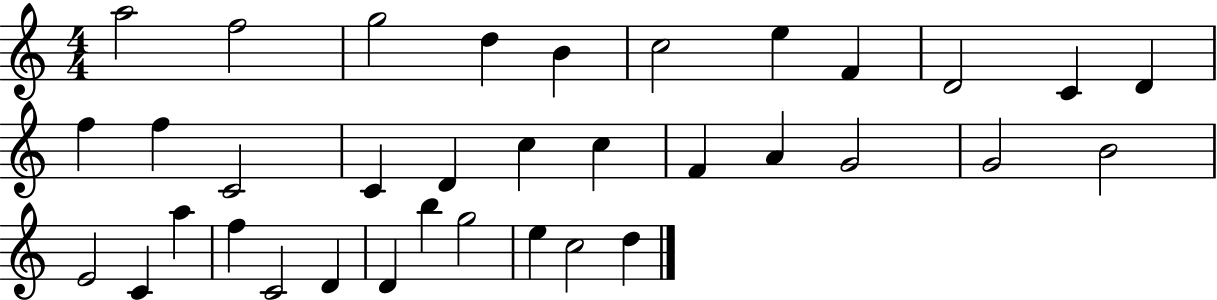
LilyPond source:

{
  \clef treble
  \numericTimeSignature
  \time 4/4
  \key c \major
  a''2 f''2 | g''2 d''4 b'4 | c''2 e''4 f'4 | d'2 c'4 d'4 | \break f''4 f''4 c'2 | c'4 d'4 c''4 c''4 | f'4 a'4 g'2 | g'2 b'2 | \break e'2 c'4 a''4 | f''4 c'2 d'4 | d'4 b''4 g''2 | e''4 c''2 d''4 | \break \bar "|."
}